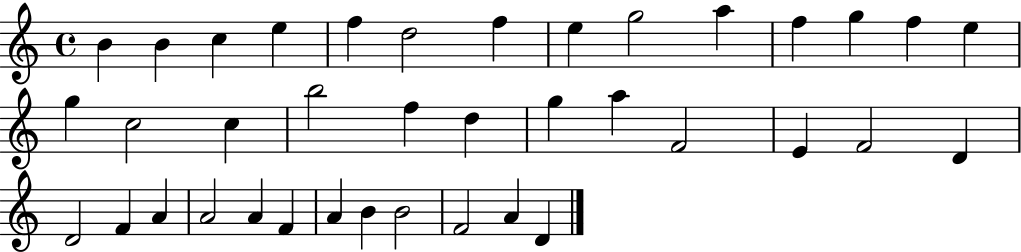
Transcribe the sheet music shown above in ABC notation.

X:1
T:
M:C
L:1/8
K:C
B2 B2 c2 e2 | f2 d4 f2 | e2 g4 a2 | f2 g2 f2 e2 |
g2 c4 c2 | b4 f2 d2 | g2 a2 F4 | E2 F4 D2 |
D4 F2 A2 | A4 A2 F2 | A2 B2 B4 | F4 A2 D2 |]